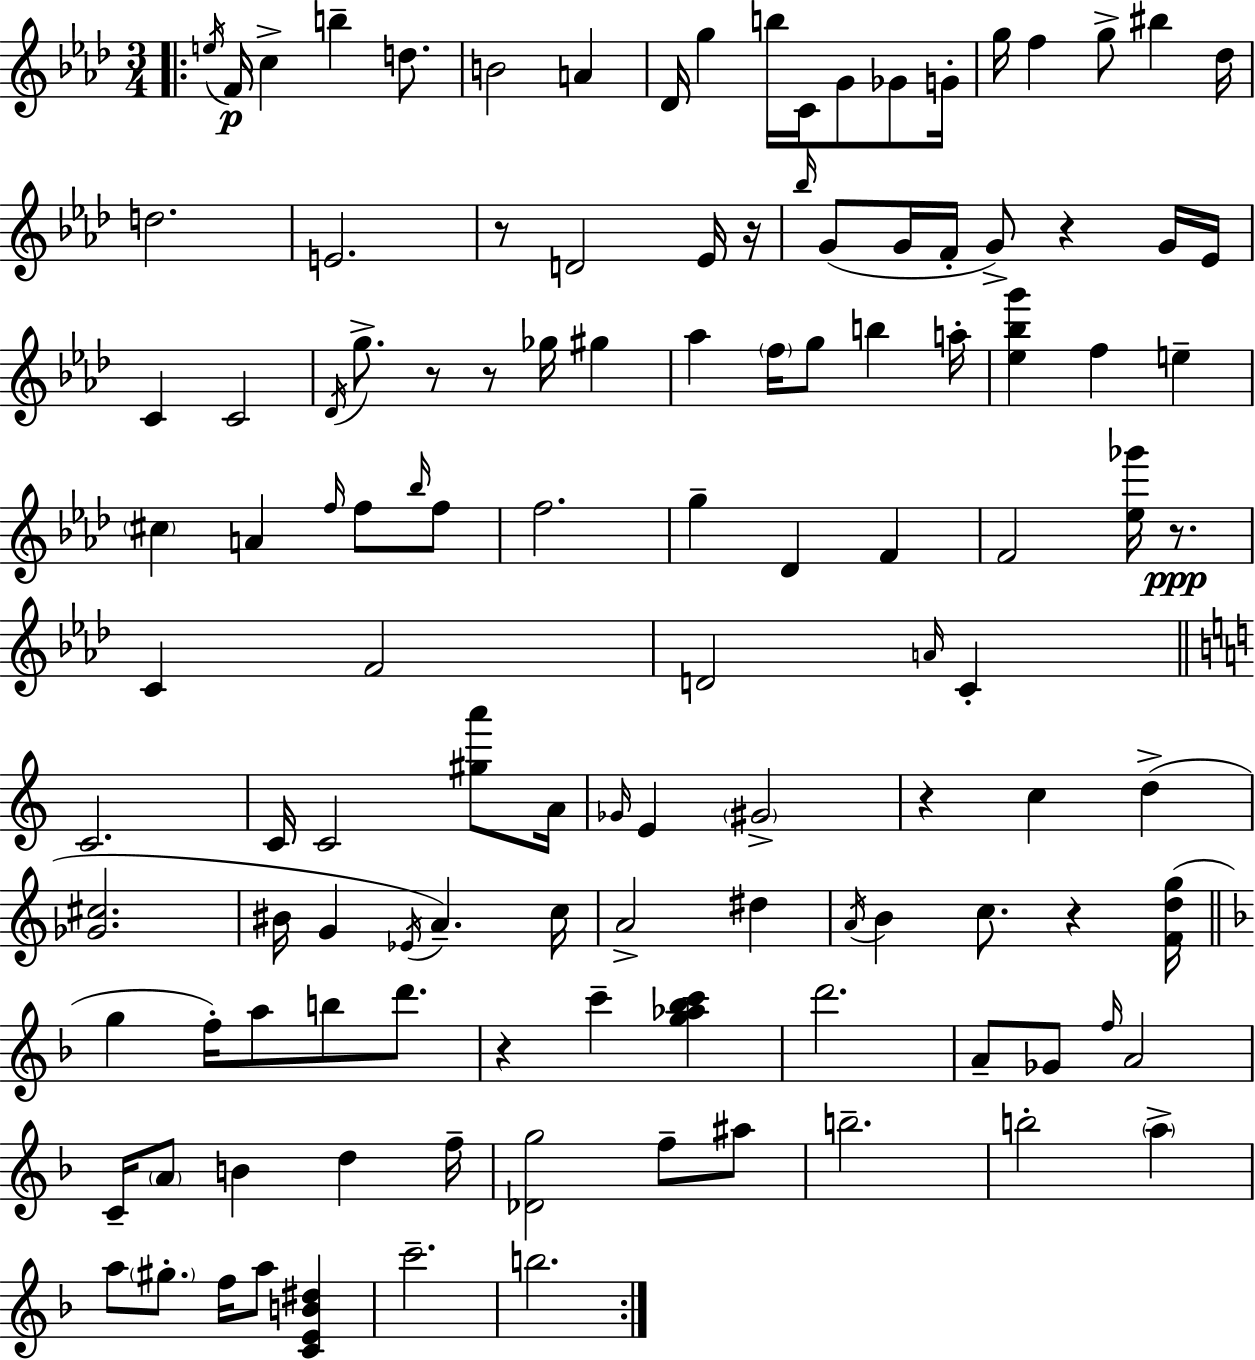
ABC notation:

X:1
T:
M:3/4
L:1/8
K:Ab
|: {/=e/2} !p!F/2 !accent!c2 !tenuto!=b2 =d3/2 | =B4 =A2 | D/2 g2 =b/2 C/2 G _G .=G/2 | g/2 f2 !accent!g ^b2 d/2 |
=d6 | =E6 | z =D4 E/2 z/2 | {b/2} (G G/2 .F/2 !accent!G) z2 G/2 E/2 |
C2 C4 | {/D/2} !accent!g3/2 z z _g/2 ^g2 | a2 f/2 g =b2 .=a/2 | [ebg']2 f2 !tenuto!=e2 |
^c2 =A2 {f/2} f {b/2} f | f6 | !tenuto!g2 D2 F2 | F4 [e_g']/2 !ppp!z3/2 |
C2 F4 | =D4 {=A/2} .C2 ||
K:C
C6 | C/2 C4 [^ga'] A/2 | {_G/2} E2 !accent!^G4 | z2 c2 (!accent!d2 |
[_G^c]6 | ^B/2 G2 {/_E/2} !tenuto!A3) c/2 | !accent!A4 ^d2 | {/A/2} B2 c3/2 z2 ([Fdg]/2 ||
K:F
g2 .f/2) a =b d'3/2 | z2 !tenuto!c'2 [g_abc']2 | d'6 | !tenuto!A _G {f/2} A4 |
!tenuto!C/2 A =B2 d2 !tenuto!f/2 | [_Dg]4 !tenuto!f ^a | !tenuto!=b6 | .=b4 !accent!a2 |
a .^g3/2 f/2 a [CE=B^d]2 | !tenuto!c'6 | =b6 :|